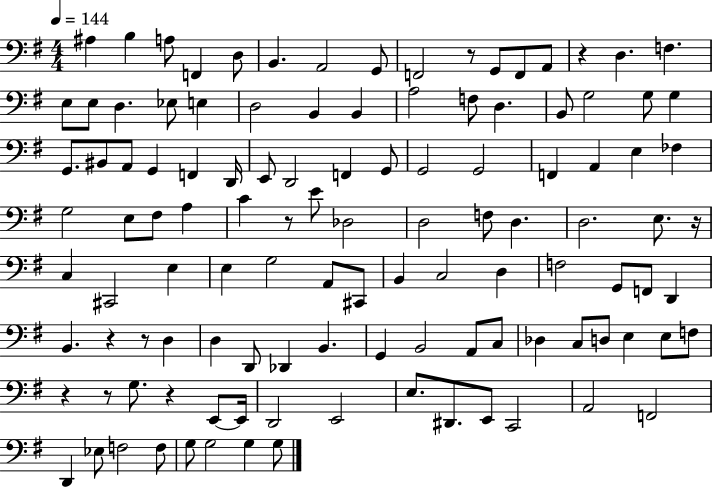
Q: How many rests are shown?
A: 9